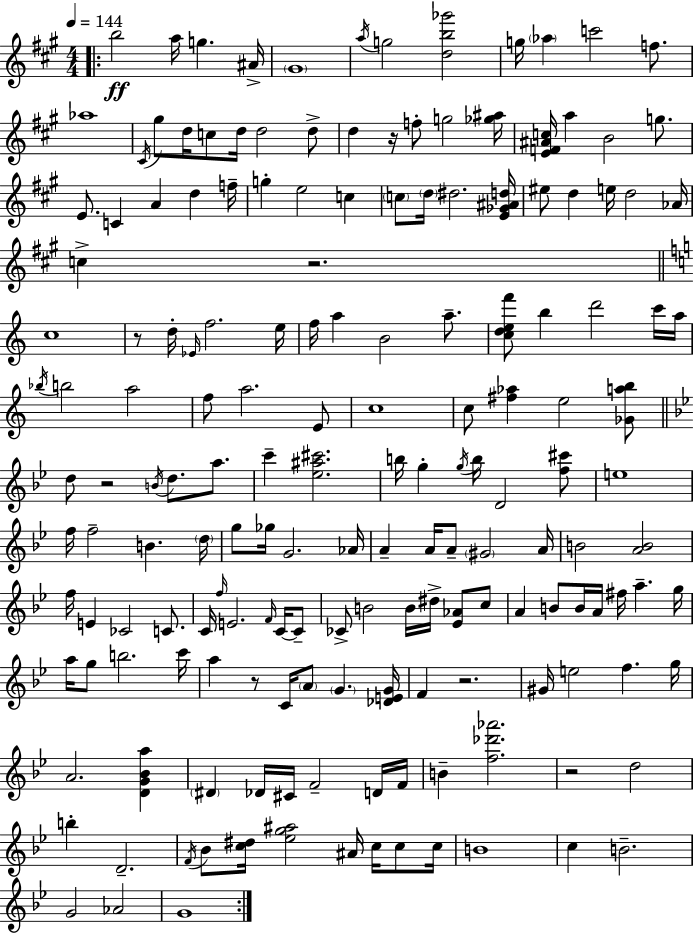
B5/h A5/s G5/q. A#4/s G#4/w {A5/s} G5/h [D5,B5,Gb6]/h G5/s Ab5/q C6/h F5/e. Ab5/w {C#4/s} G#5/e D5/s C5/e D5/s D5/h D5/e D5/q R/s F5/e G5/h [Gb5,A#5]/s [E4,F4,A#4,C5]/s A5/q B4/h G5/e. E4/e. C4/q A4/q D5/q F5/s G5/q E5/h C5/q C5/e D5/s D#5/h. [E4,Gb4,A#4,D5]/s E#5/e D5/q E5/s D5/h Ab4/s C5/q R/h. C5/w R/e D5/s {Eb4/s} F5/h. E5/s F5/s A5/q B4/h A5/e. [C5,D5,E5,F6]/e B5/q D6/h C6/s A5/s {Bb5/s} B5/h A5/h F5/e A5/h. E4/e C5/w C5/e [F#5,Ab5]/q E5/h [Gb4,A5,B5]/e D5/e R/h {B4/s} D5/e. A5/e. C6/q [Eb5,A#5,C#6]/h. B5/s G5/q {G5/s} B5/s D4/h [F5,C#6]/e E5/w F5/s F5/h B4/q. D5/s G5/e Gb5/s G4/h. Ab4/s A4/q A4/s A4/e G#4/h A4/s B4/h [A4,B4]/h F5/s E4/q Cb4/h C4/e. C4/s {F5/s} E4/h. {F4/s} C4/s C4/e Cb4/e B4/h B4/s D#5/s [Eb4,Ab4]/e C5/e A4/q B4/e B4/s A4/s F#5/s A5/q. G5/s A5/s G5/e B5/h. C6/s A5/q R/e C4/s A4/e G4/q. [Db4,E4,G4]/s F4/q R/h. G#4/s E5/h F5/q. G5/s A4/h. [D4,G4,Bb4,A5]/q D#4/q Db4/s C#4/s F4/h D4/s F4/s B4/q [F5,Db6,Ab6]/h. R/h D5/h B5/q D4/h. {F4/s} Bb4/e [C5,D#5]/s [Eb5,G5,A#5]/h A#4/s C5/s C5/e C5/s B4/w C5/q B4/h. G4/h Ab4/h G4/w